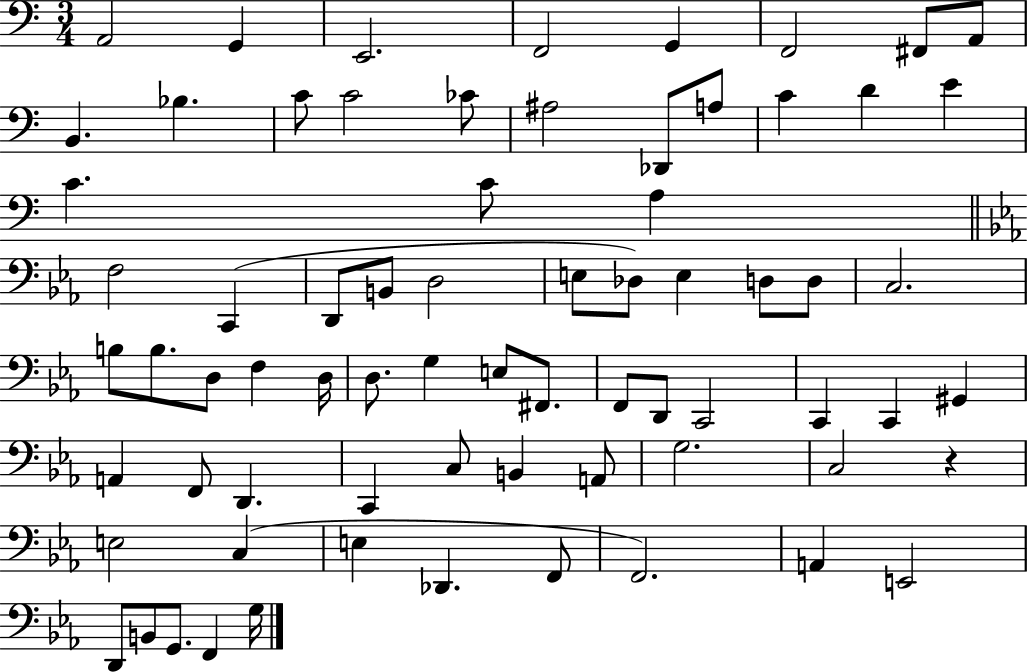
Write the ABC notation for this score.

X:1
T:
M:3/4
L:1/8
K:C clef=bass
A,,4 G,,2 | E,,6 | F,,4 G,,2 | F,,4 ^F,, A,, |
B,,3 _B,3 | C C4 _C | ^A,4 _D,, =A, | C2 D2 E2 |
C3 C A,2 ||
K:Cm clef=bass
F,4 (C,,2 | D,, =B,, D,4 | =E, _D,) =E,2 =D, =D, | C,6 |
=B, =B,3/2 D, F,2 D,/2 | D,3/2 G,2 =E, ^F,,3/2 | F,, D,, C,,4 | C,,2 C,,2 ^G,,2 |
=A,,2 F,, D,,3 | C,,2 C, =B,,2 =A,, | G,6 | C,4 z2 |
=E,4 (C,2 | =E,2 _D,,3 F,, | F,,6) | =A,,2 =E,,4 |
D,, =B,, G,,3/2 F,,2 G,/2 |]